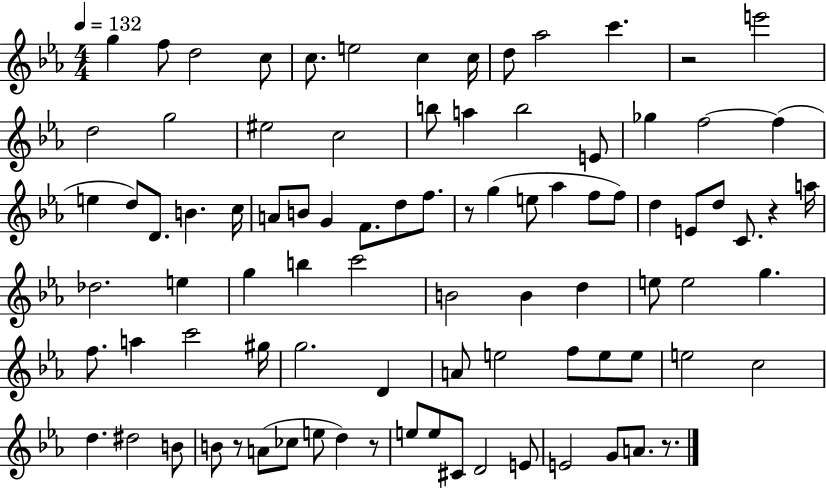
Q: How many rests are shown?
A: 6